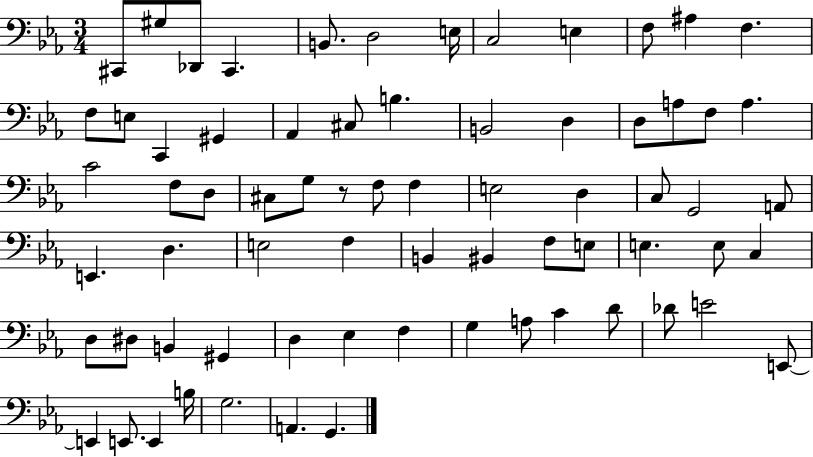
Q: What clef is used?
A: bass